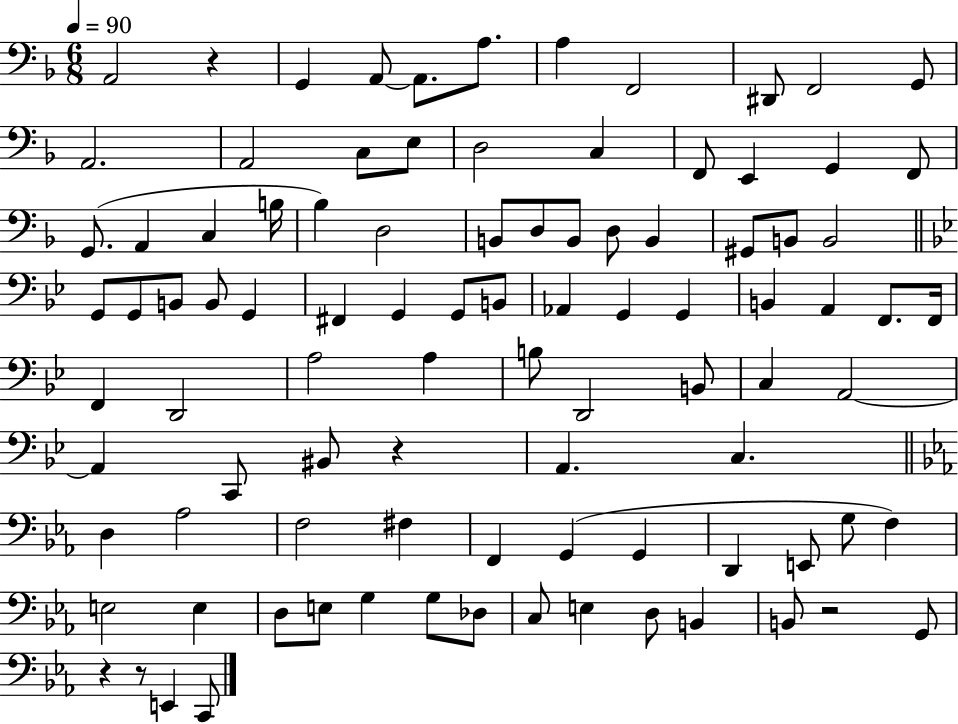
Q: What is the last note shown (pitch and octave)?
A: C2